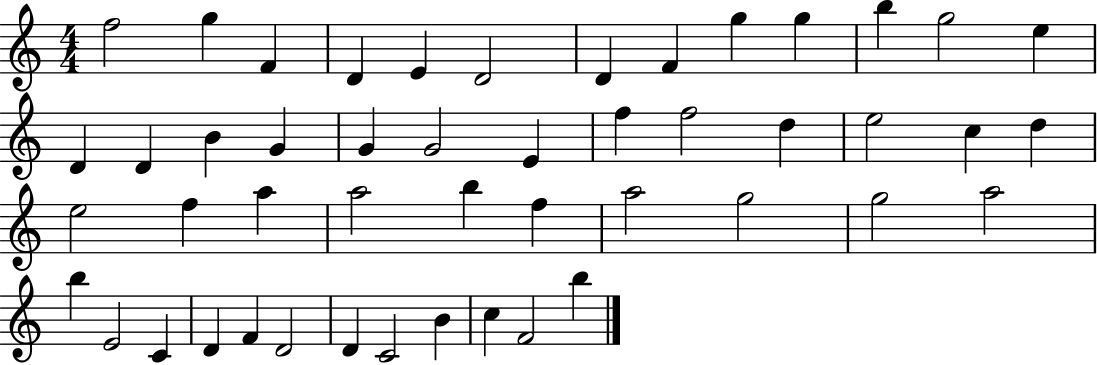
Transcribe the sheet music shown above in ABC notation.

X:1
T:
M:4/4
L:1/8
K:C
f4 g2 F2 | D2 E2 D4 | D2 F2 g2 g2 | b2 g4 e2 |
D2 D2 B2 G2 | G2 G4 E2 | f2 f4 d2 | e4 c2 d2 |
e4 f2 a2 | a4 b2 f2 | a4 g4 | g4 a4 |
b2 E4 C2 | D2 F2 D4 | D2 C4 B2 | c2 F4 b2 |]